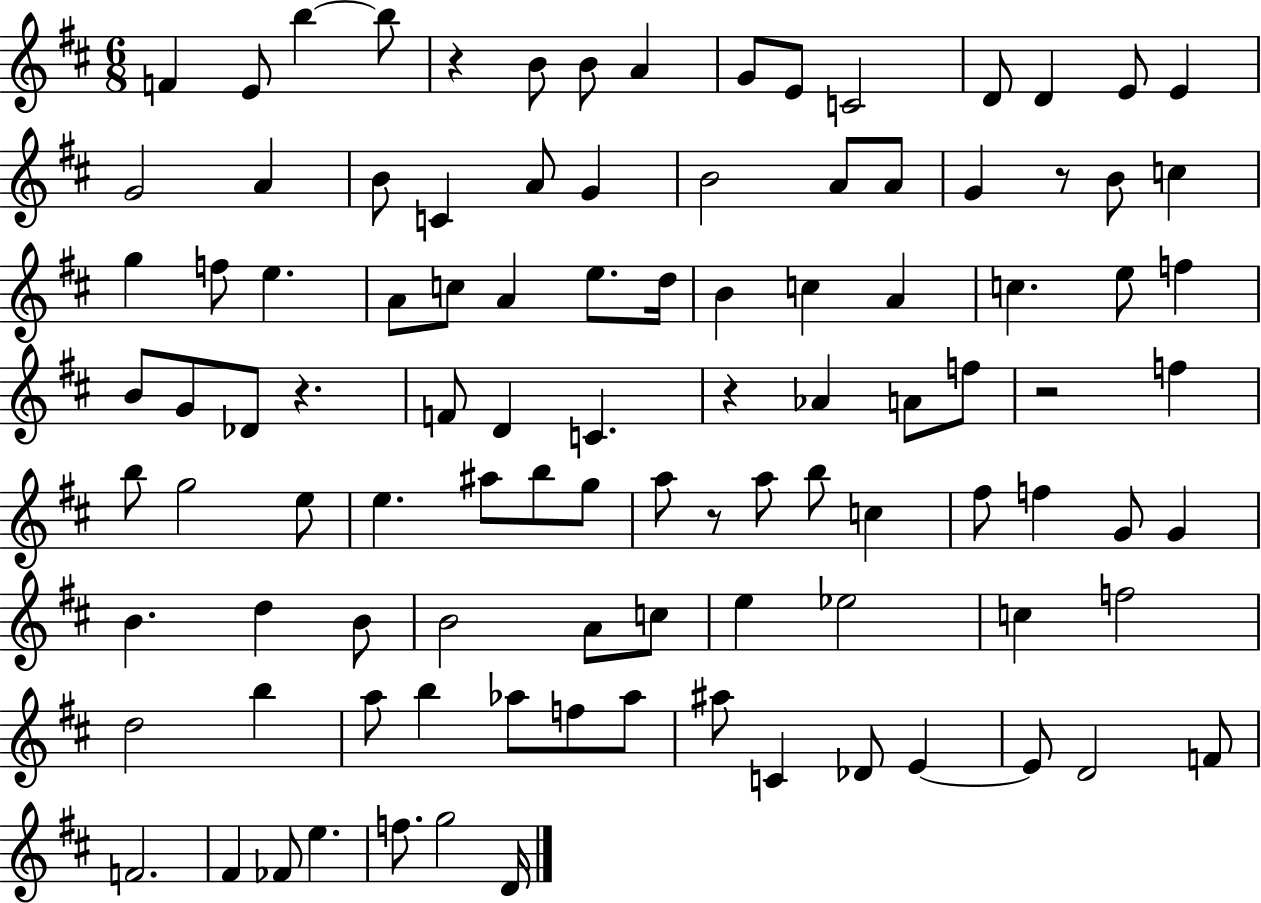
X:1
T:
M:6/8
L:1/8
K:D
=F2 E b2- b | z2 B B A2 | G E =C4 | D D2 E E2 |
G4 A2 | B =C2 A G2 | B4 A A | G2 z B =c2 |
g2 =f e3 | A =c A2 e3/2 d/2 | B2 =c2 A2 | =c3 e =f2 |
B G _D z3 | =F D2 =C3 | z2 _A2 =A =f | z4 =f2 |
b g4 e | e3 ^a b g | a z a b =c2 | f =f2 G G2 |
B3 d2 B | B4 A =c | e2 _e4 | =c2 =f4 |
d4 b2 | a b2 _a =f _a | ^a =C2 _D E2- | E D4 =F |
=F6 | F2 _F e3 | =f3/2 g4 D/2 |]